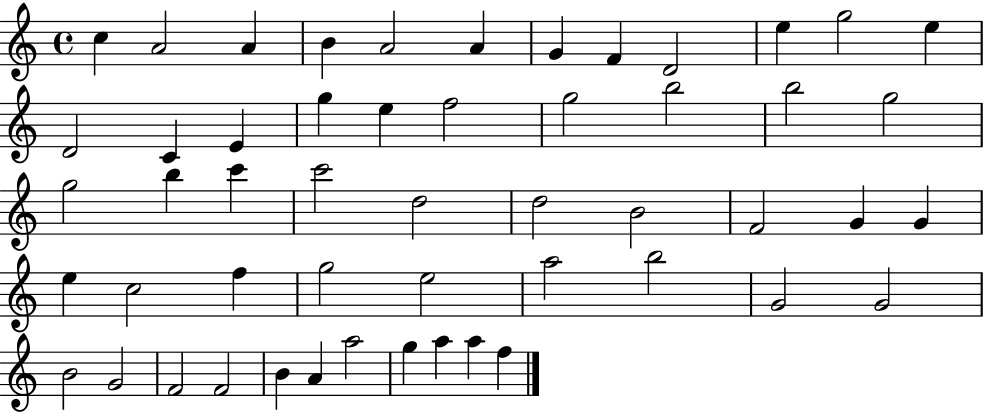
{
  \clef treble
  \time 4/4
  \defaultTimeSignature
  \key c \major
  c''4 a'2 a'4 | b'4 a'2 a'4 | g'4 f'4 d'2 | e''4 g''2 e''4 | \break d'2 c'4 e'4 | g''4 e''4 f''2 | g''2 b''2 | b''2 g''2 | \break g''2 b''4 c'''4 | c'''2 d''2 | d''2 b'2 | f'2 g'4 g'4 | \break e''4 c''2 f''4 | g''2 e''2 | a''2 b''2 | g'2 g'2 | \break b'2 g'2 | f'2 f'2 | b'4 a'4 a''2 | g''4 a''4 a''4 f''4 | \break \bar "|."
}